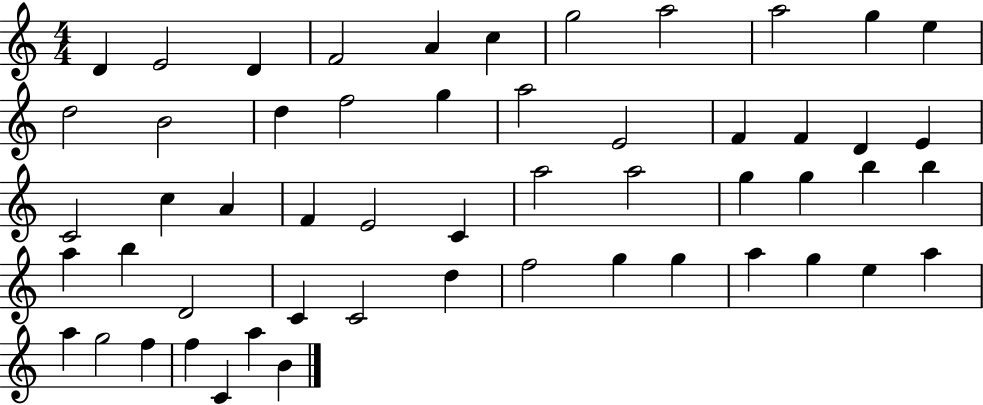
{
  \clef treble
  \numericTimeSignature
  \time 4/4
  \key c \major
  d'4 e'2 d'4 | f'2 a'4 c''4 | g''2 a''2 | a''2 g''4 e''4 | \break d''2 b'2 | d''4 f''2 g''4 | a''2 e'2 | f'4 f'4 d'4 e'4 | \break c'2 c''4 a'4 | f'4 e'2 c'4 | a''2 a''2 | g''4 g''4 b''4 b''4 | \break a''4 b''4 d'2 | c'4 c'2 d''4 | f''2 g''4 g''4 | a''4 g''4 e''4 a''4 | \break a''4 g''2 f''4 | f''4 c'4 a''4 b'4 | \bar "|."
}